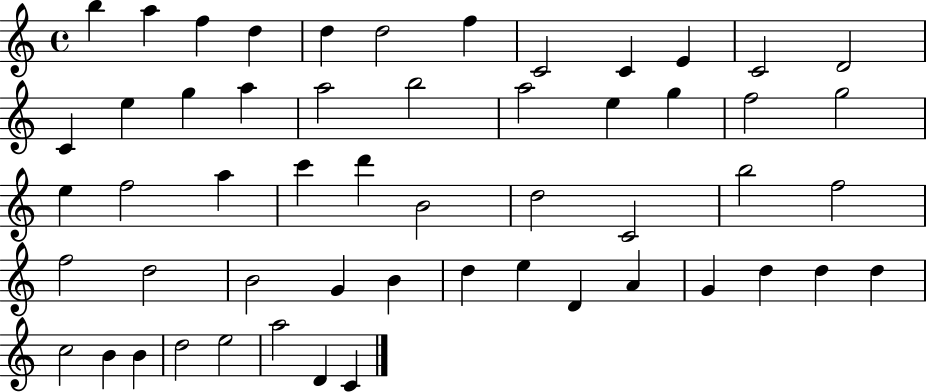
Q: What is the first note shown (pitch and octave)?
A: B5